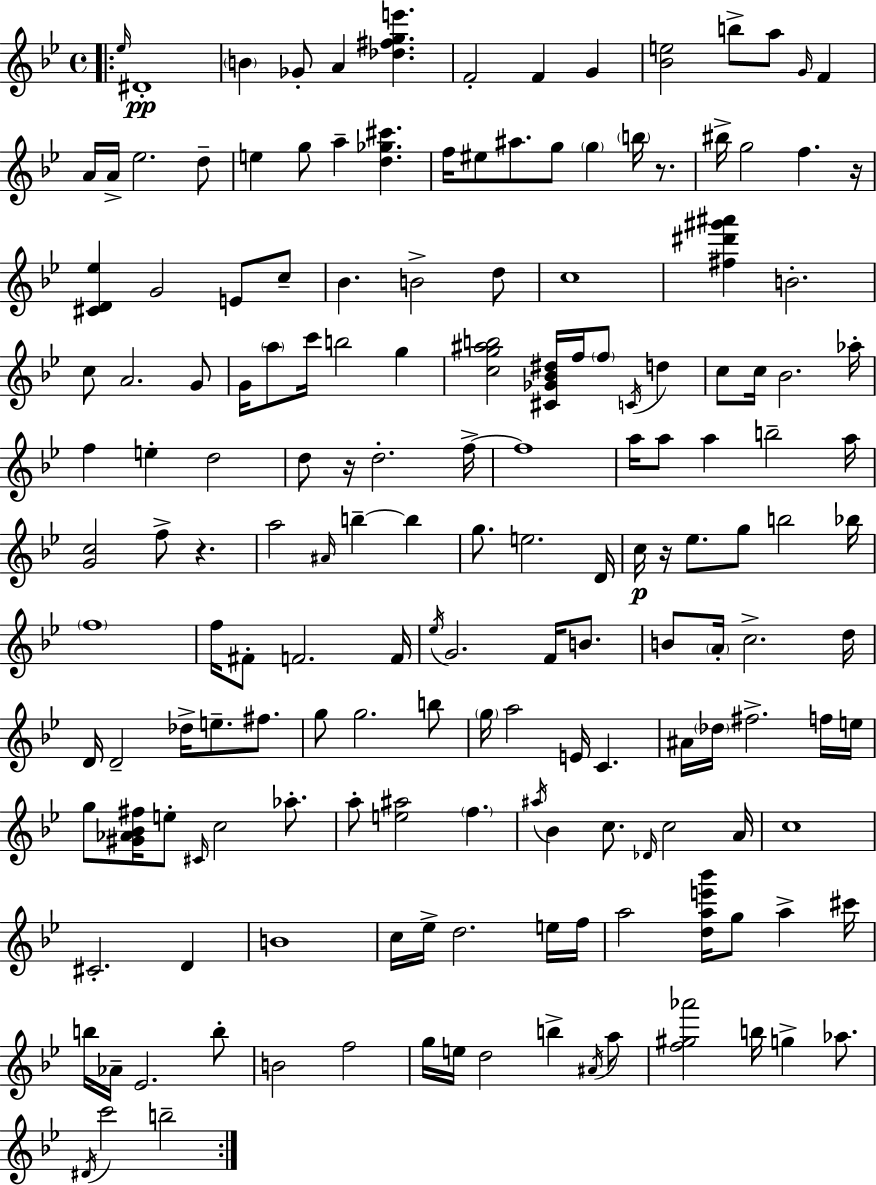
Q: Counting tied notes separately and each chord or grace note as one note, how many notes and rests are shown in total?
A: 168